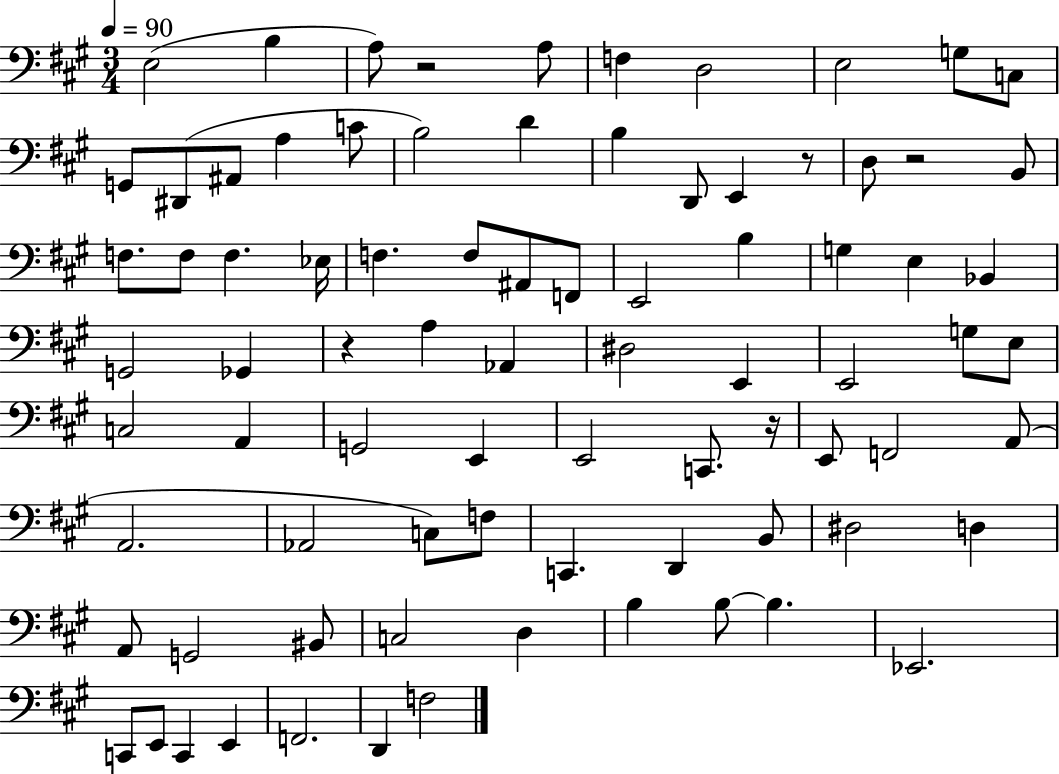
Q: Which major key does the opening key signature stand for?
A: A major